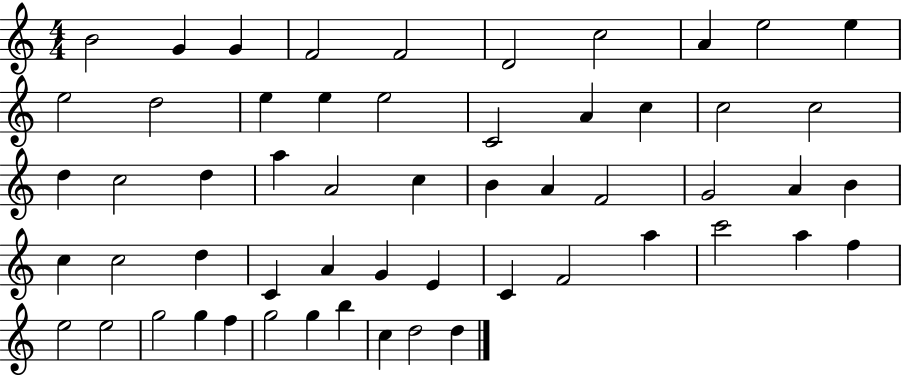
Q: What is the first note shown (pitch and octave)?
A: B4